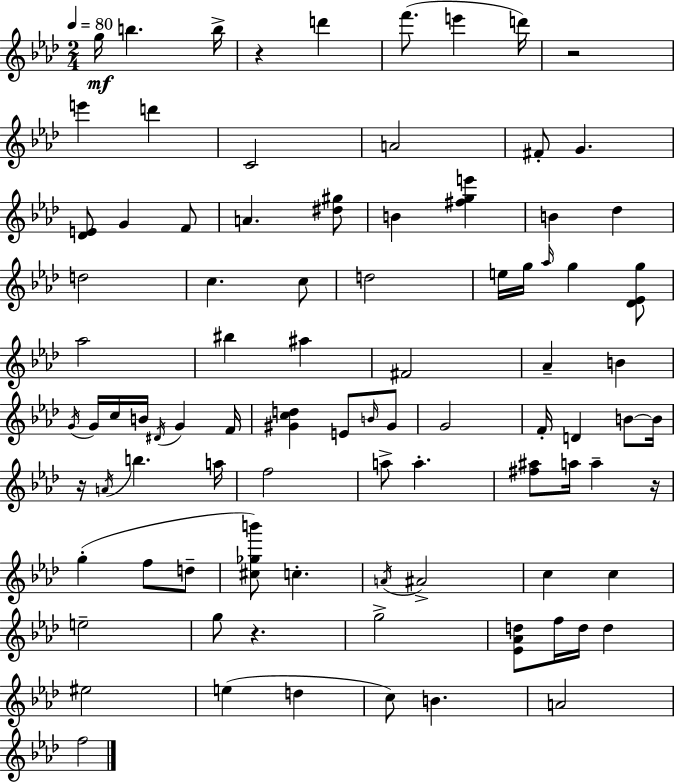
G5/s B5/q. B5/s R/q D6/q F6/e. E6/q D6/s R/h E6/q D6/q C4/h A4/h F#4/e G4/q. [Db4,E4]/e G4/q F4/e A4/q. [D#5,G#5]/e B4/q [F#5,G5,E6]/q B4/q Db5/q D5/h C5/q. C5/e D5/h E5/s G5/s {Ab5/s} G5/q [Db4,Eb4,G5]/e Ab5/h B#5/q A#5/q F#4/h Ab4/q B4/q {G4/s} G4/s C5/s B4/s {D#4/s} G4/q F4/s [G#4,C5,D5]/q E4/e {B4/s} G#4/e G4/h F4/s D4/q B4/e B4/s R/s {A4/s} B5/q. A5/s F5/h A5/e A5/q. [F#5,A#5]/e A5/s A5/q R/s G5/q F5/e D5/e [C#5,Gb5,B6]/e C5/q. {A4/s} A#4/h C5/q C5/q E5/h G5/e R/q. G5/h [Eb4,Ab4,D5]/e F5/s D5/s D5/q E#5/h E5/q D5/q C5/e B4/q. A4/h F5/h